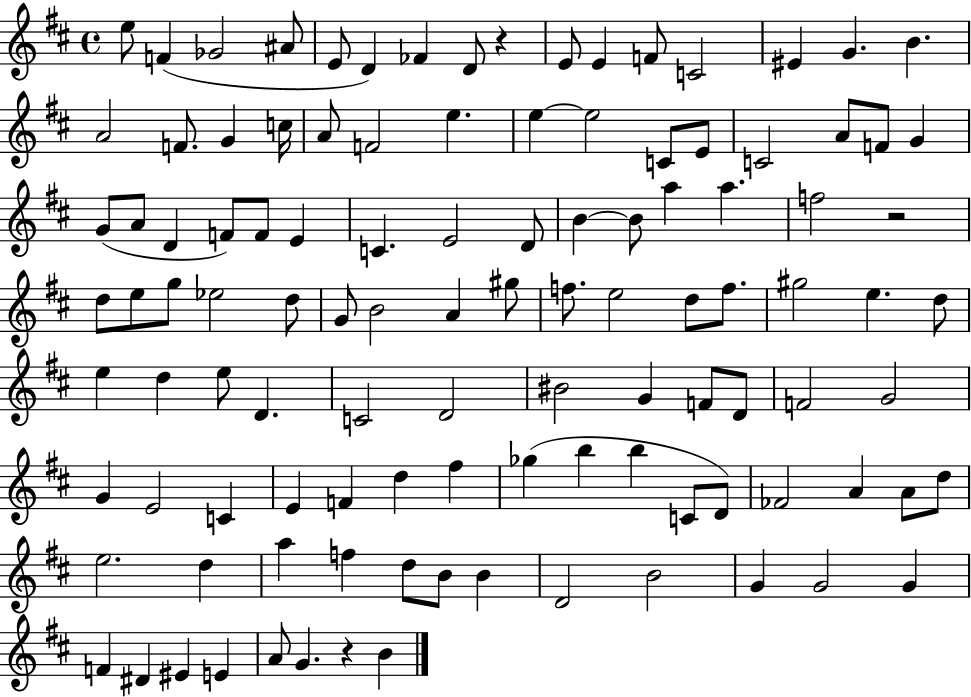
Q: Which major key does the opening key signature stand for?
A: D major